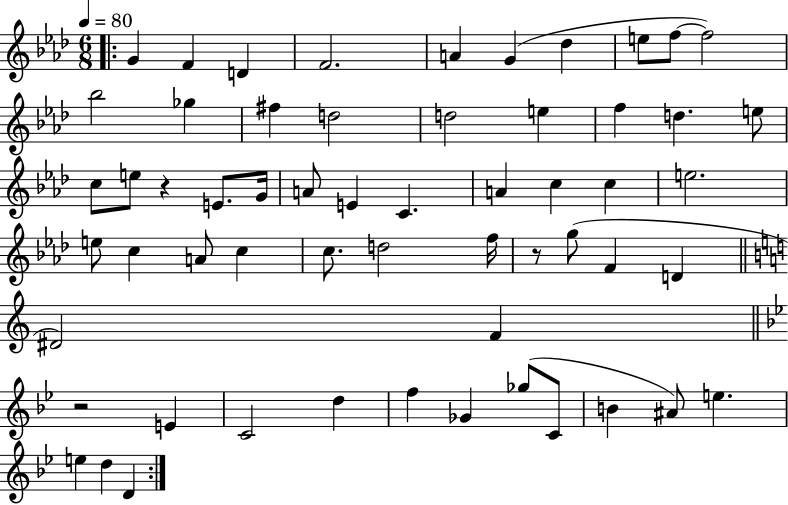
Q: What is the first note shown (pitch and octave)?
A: G4